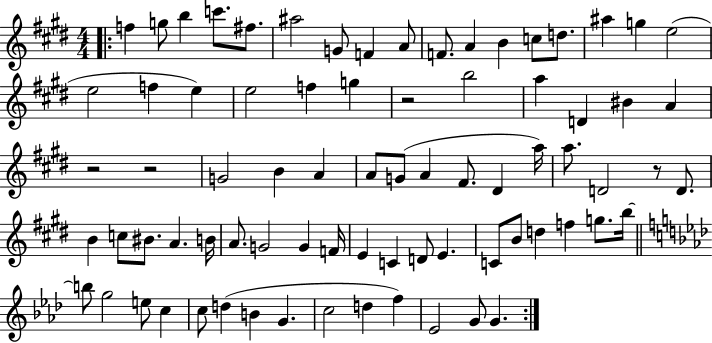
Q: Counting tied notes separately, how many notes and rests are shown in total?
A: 77